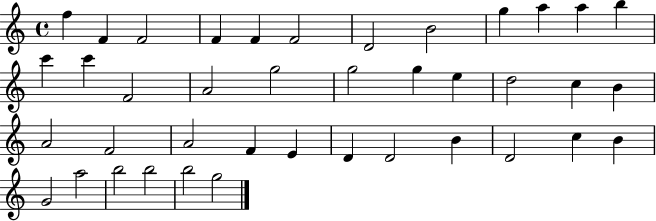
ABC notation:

X:1
T:
M:C
L:1/8
K:C
f2 F2 F4 | F2 F2 F4 | D4 B4 | g2 a2 a2 b2 |
c'2 c'2 F4 | A4 g4 | g4 g2 e2 | d4 c2 B2 |
A4 F4 | A4 F2 E2 | D2 D4 B2 | D4 c2 B2 |
G4 a4 | b4 b4 | b4 g4 |]